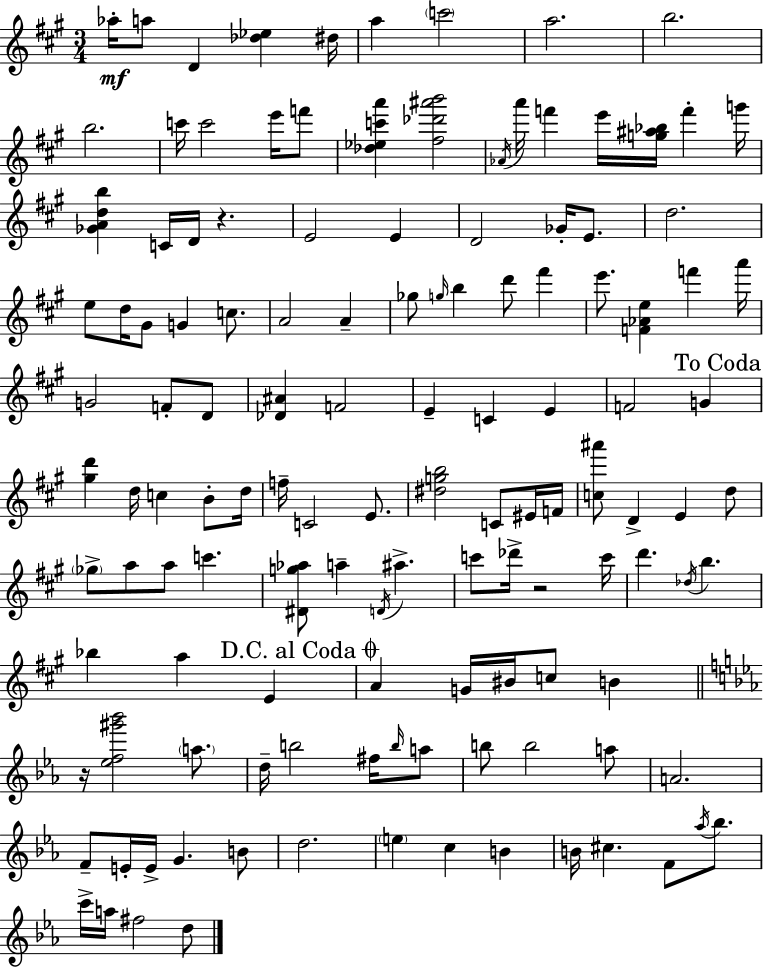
Ab5/s A5/e D4/q [Db5,Eb5]/q D#5/s A5/q C6/h A5/h. B5/h. B5/h. C6/s C6/h E6/s F6/e [Db5,Eb5,C6,A6]/q [F#5,Db6,A#6,B6]/h {Ab4/s} A6/s F6/q E6/s [G5,A#5,Bb5]/s F6/q G6/s [Gb4,A4,D5,B5]/q C4/s D4/s R/q. E4/h E4/q D4/h Gb4/s E4/e. D5/h. E5/e D5/s G#4/e G4/q C5/e. A4/h A4/q Gb5/e {G5/s} B5/q D6/e F#6/q E6/e. [F4,Ab4,E5]/q F6/q A6/s G4/h F4/e D4/e [Db4,A#4]/q F4/h E4/q C4/q E4/q F4/h G4/q [G#5,D6]/q D5/s C5/q B4/e D5/s F5/s C4/h E4/e. [D#5,G5,B5]/h C4/e E#4/s F4/s [C5,A#6]/e D4/q E4/q D5/e Gb5/e A5/e A5/e C6/q. [D#4,G5,Ab5]/e A5/q {D4/s} A#5/q. C6/e Db6/s R/h C6/s D6/q. {Db5/s} B5/q. Bb5/q A5/q E4/q A4/q G4/s B#4/s C5/e B4/q R/s [Eb5,F5,G#6,Bb6]/h A5/e. D5/s B5/h F#5/s {B5/s} A5/e B5/e B5/h A5/e A4/h. F4/e E4/s E4/s G4/q. B4/e D5/h. E5/q C5/q B4/q B4/s C#5/q. F4/e {Ab5/s} Bb5/e. C6/s A5/s F#5/h D5/e